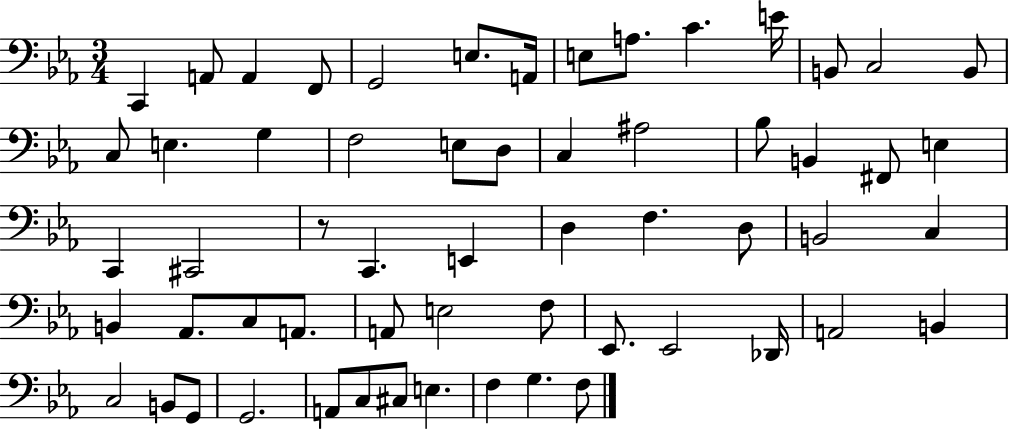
{
  \clef bass
  \numericTimeSignature
  \time 3/4
  \key ees \major
  c,4 a,8 a,4 f,8 | g,2 e8. a,16 | e8 a8. c'4. e'16 | b,8 c2 b,8 | \break c8 e4. g4 | f2 e8 d8 | c4 ais2 | bes8 b,4 fis,8 e4 | \break c,4 cis,2 | r8 c,4. e,4 | d4 f4. d8 | b,2 c4 | \break b,4 aes,8. c8 a,8. | a,8 e2 f8 | ees,8. ees,2 des,16 | a,2 b,4 | \break c2 b,8 g,8 | g,2. | a,8 c8 cis8 e4. | f4 g4. f8 | \break \bar "|."
}